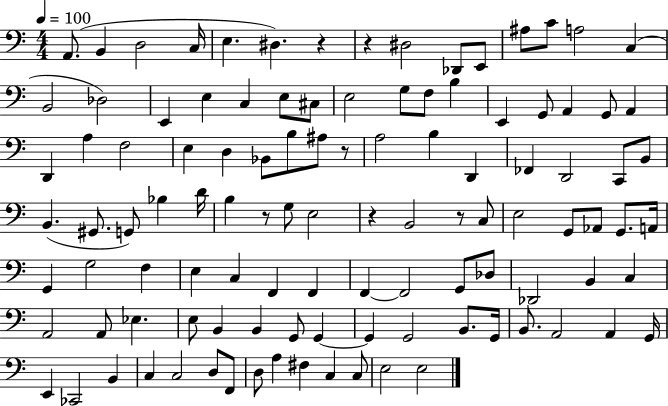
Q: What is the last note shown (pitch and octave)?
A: E3